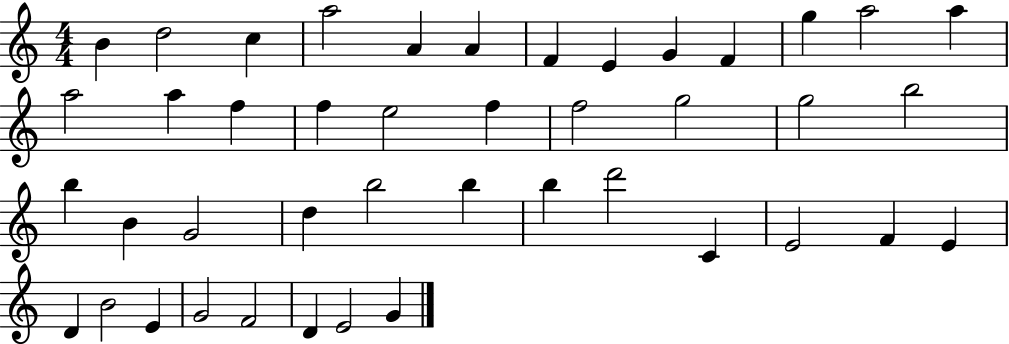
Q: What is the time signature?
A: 4/4